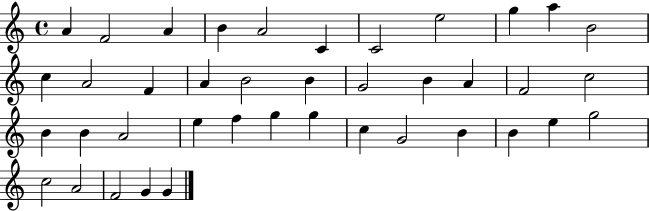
{
  \clef treble
  \time 4/4
  \defaultTimeSignature
  \key c \major
  a'4 f'2 a'4 | b'4 a'2 c'4 | c'2 e''2 | g''4 a''4 b'2 | \break c''4 a'2 f'4 | a'4 b'2 b'4 | g'2 b'4 a'4 | f'2 c''2 | \break b'4 b'4 a'2 | e''4 f''4 g''4 g''4 | c''4 g'2 b'4 | b'4 e''4 g''2 | \break c''2 a'2 | f'2 g'4 g'4 | \bar "|."
}